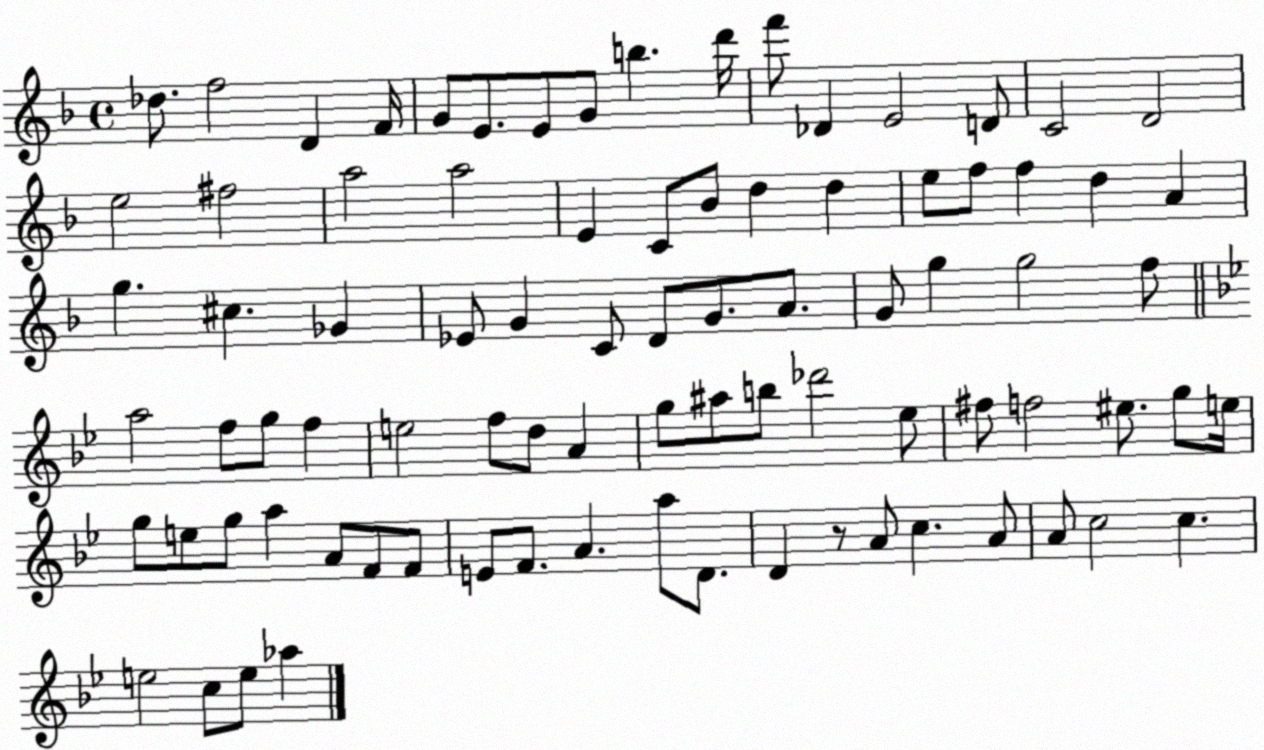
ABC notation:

X:1
T:
M:C
L:1/8
K:F
_d3/2 f4 =D2 F/2 | G E3/2 E G =b3 d'/2 | f' _D2 E4 =D | C4 D4 |
e4 ^f4 | a4 a4 | E2 C B d2 d2 | e f f2 d2 A2 |
g3 ^c3 _G2 | _E G2 C D G3/2 A3/2 | G g2 g4 f ||
K:Gm
a4 f g f2 | =e4 f d A2 | g ^a =b _d'4 e | ^f =f4 ^e3/2 g =e/2 |
g =e g a2 A F F | =E F3/2 A3 a D3/2 | D2 z A c3 A | A c4 c3 |
=e4 c =e _a2 |]